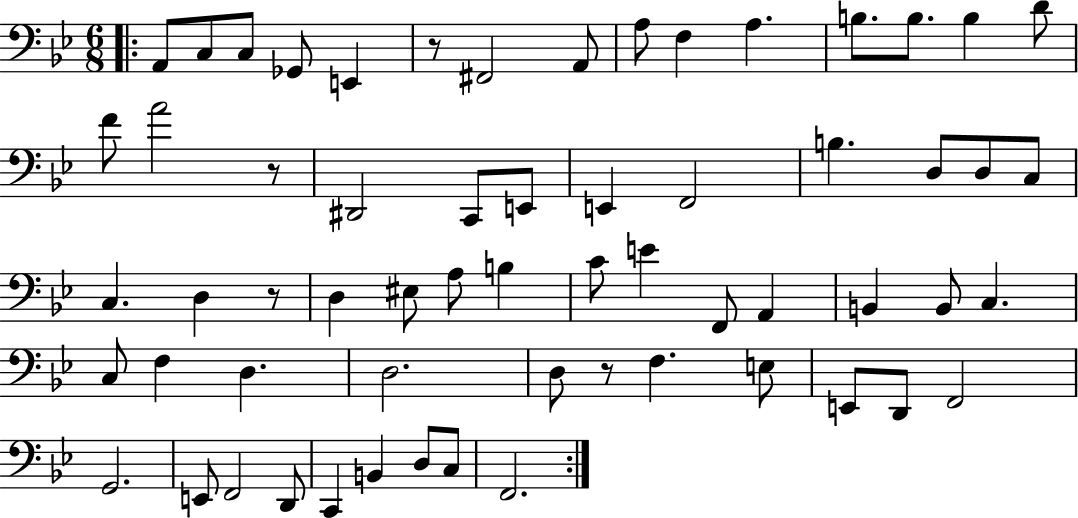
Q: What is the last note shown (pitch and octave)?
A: F2